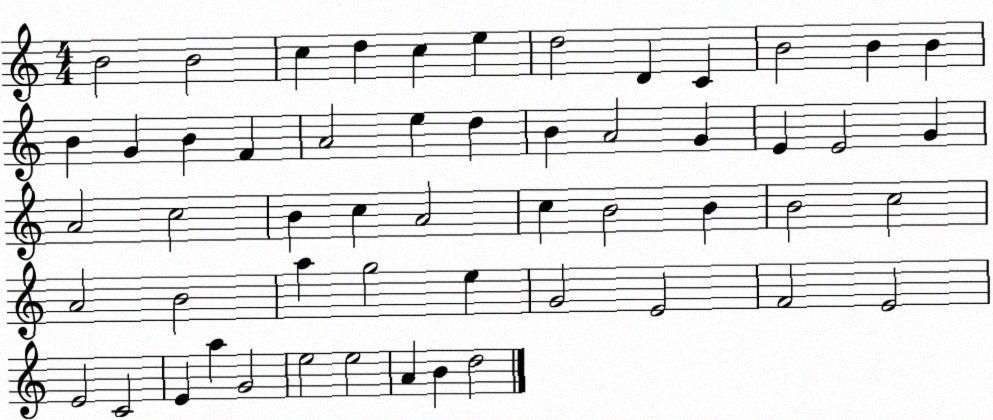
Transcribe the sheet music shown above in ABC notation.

X:1
T:
M:4/4
L:1/8
K:C
B4 B4 | c2 d2 c2 e2 | d4 D2 C2 | B4 B2 B2 |
B2 G2 B2 F2 | A4 e2 d2 | B2 A4 G2 | E2 E4 G2 |
A4 c4 | B2 c2 A4 | c2 B4 B2 | B4 c4 |
A4 B4 | a2 g4 e2 | G4 E4 | F4 E4 |
E4 C4 | E2 a2 G4 | e4 e4 | A2 B2 d4 |]